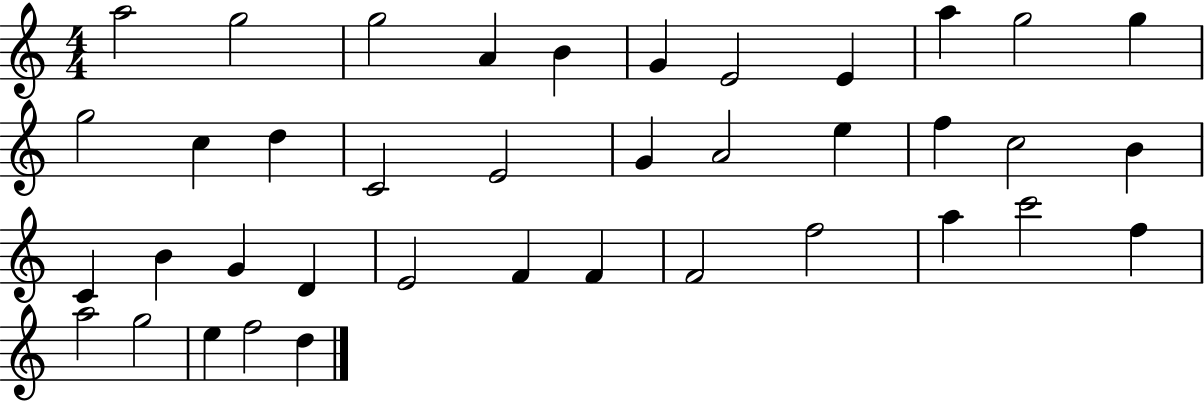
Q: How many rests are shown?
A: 0